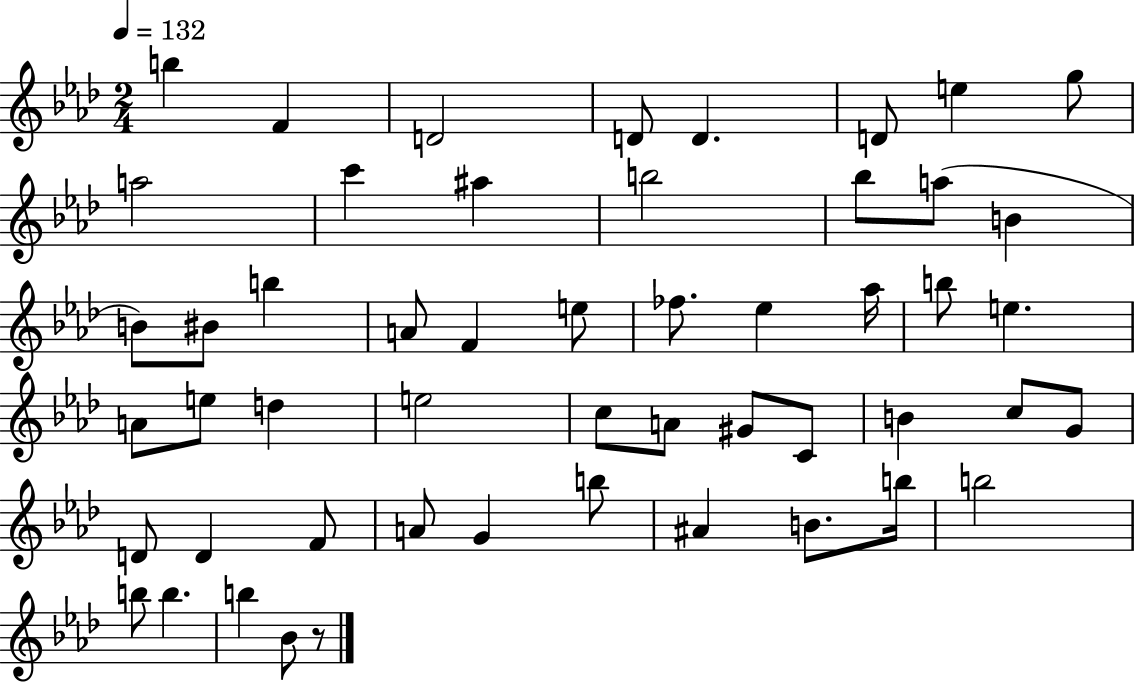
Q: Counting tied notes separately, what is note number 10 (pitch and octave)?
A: C6